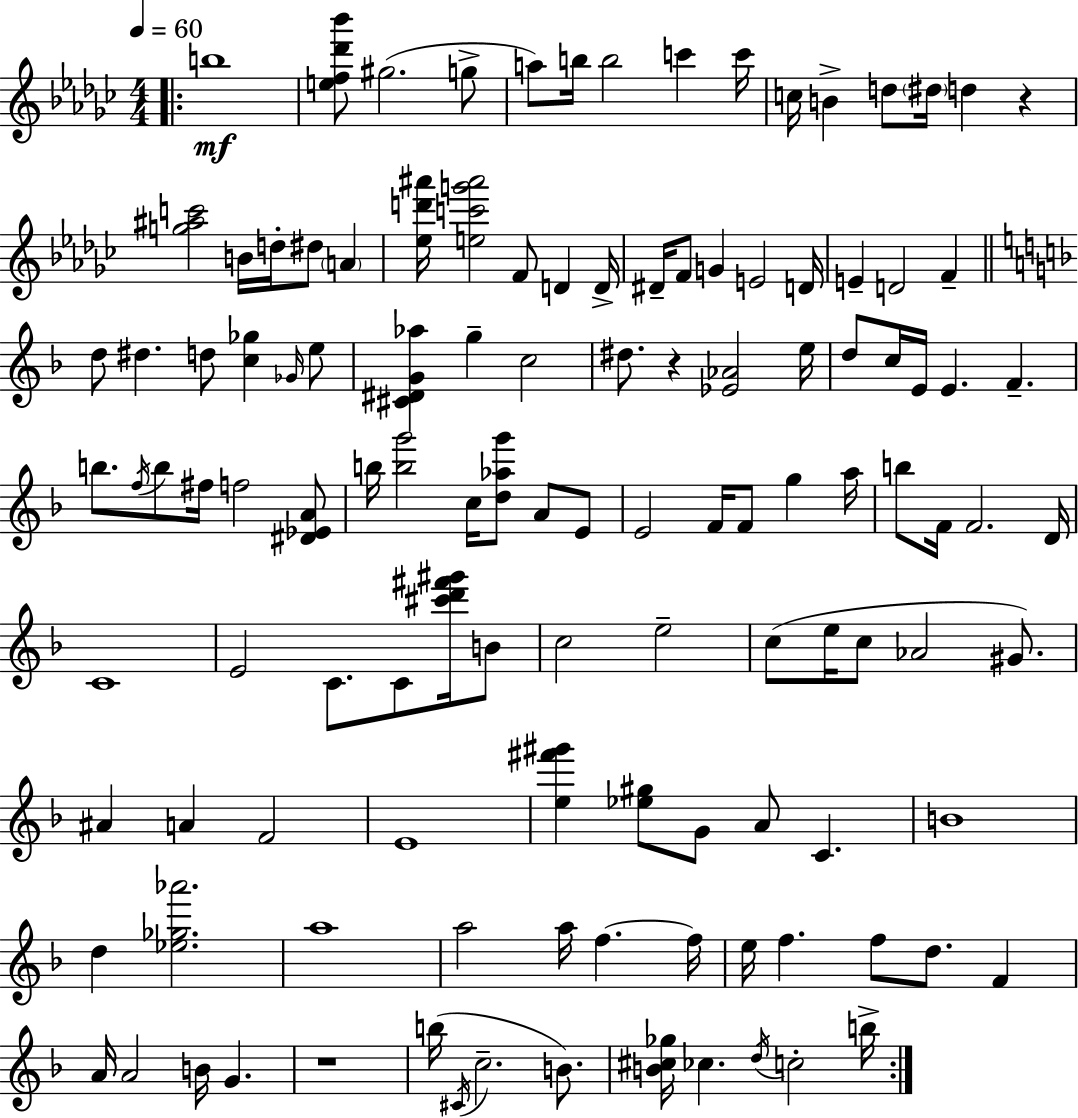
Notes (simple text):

B5/w [E5,F5,Db6,Bb6]/e G#5/h. G5/e A5/e B5/s B5/h C6/q C6/s C5/s B4/q D5/e D#5/s D5/q R/q [G5,A#5,C6]/h B4/s D5/s D#5/e A4/q [Eb5,D6,A#6]/s [E5,C6,G6,A#6]/h F4/e D4/q D4/s D#4/s F4/e G4/q E4/h D4/s E4/q D4/h F4/q D5/e D#5/q. D5/e [C5,Gb5]/q {Gb4/s} E5/e [C#4,D#4,G4,Ab5]/q G5/q C5/h D#5/e. R/q [Eb4,Ab4]/h E5/s D5/e C5/s E4/s E4/q. F4/q. B5/e. {F5/s} B5/e F#5/s F5/h [D#4,Eb4,A4]/e B5/s [B5,G6]/h C5/s [D5,Ab5,G6]/e A4/e E4/e E4/h F4/s F4/e G5/q A5/s B5/e F4/s F4/h. D4/s C4/w E4/h C4/e. C4/e [C#6,D6,F#6,G#6]/s B4/e C5/h E5/h C5/e E5/s C5/e Ab4/h G#4/e. A#4/q A4/q F4/h E4/w [E5,F#6,G#6]/q [Eb5,G#5]/e G4/e A4/e C4/q. B4/w D5/q [Eb5,Gb5,Ab6]/h. A5/w A5/h A5/s F5/q. F5/s E5/s F5/q. F5/e D5/e. F4/q A4/s A4/h B4/s G4/q. R/w B5/s {C#4/s} C5/h. B4/e. [B4,C#5,Gb5]/s Cb5/q. {D5/s} C5/h B5/s